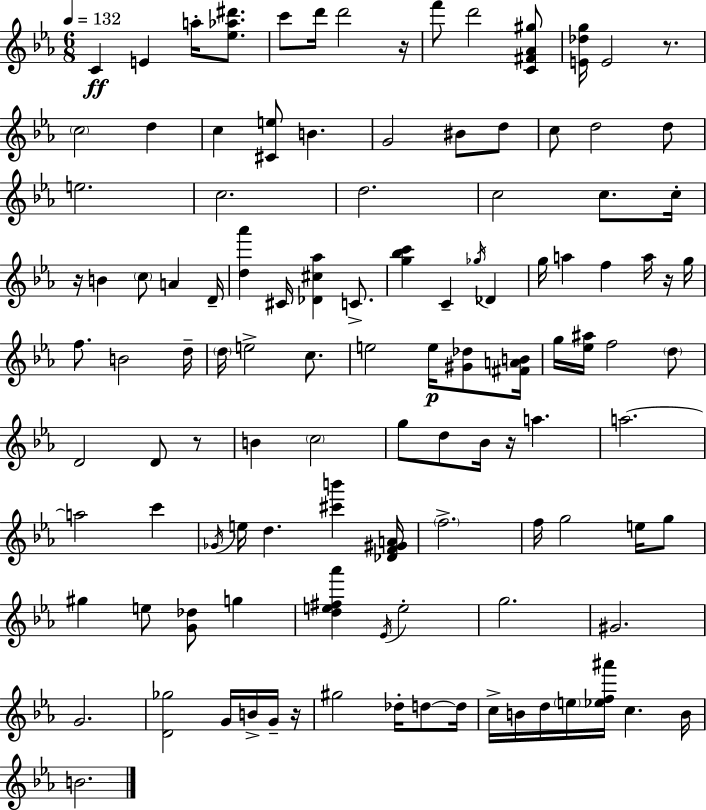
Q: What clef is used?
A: treble